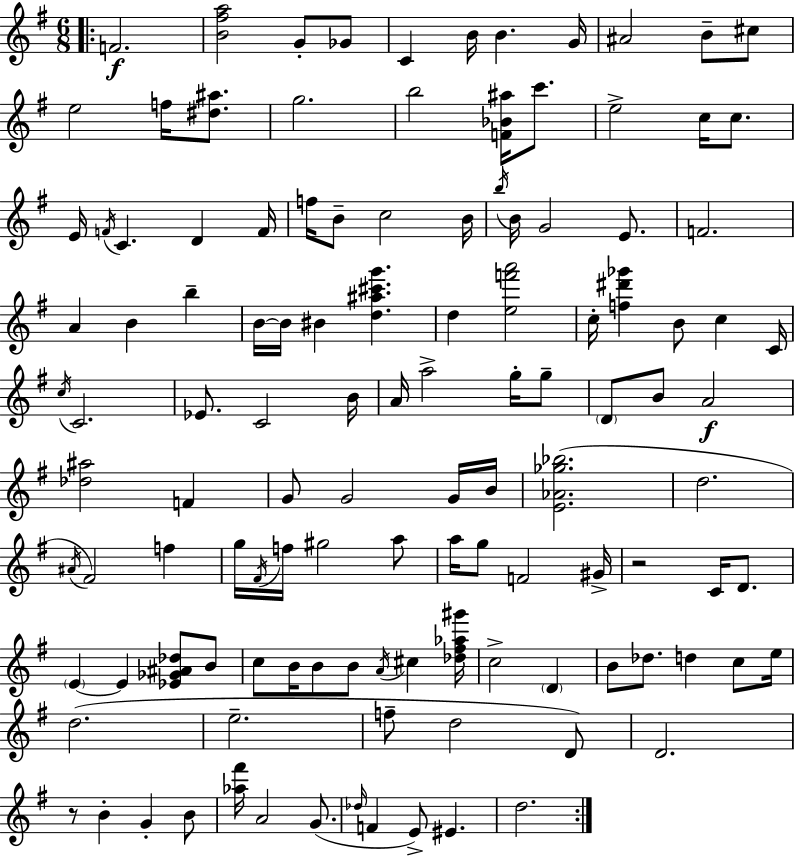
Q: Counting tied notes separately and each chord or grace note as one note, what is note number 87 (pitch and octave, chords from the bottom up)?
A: B4